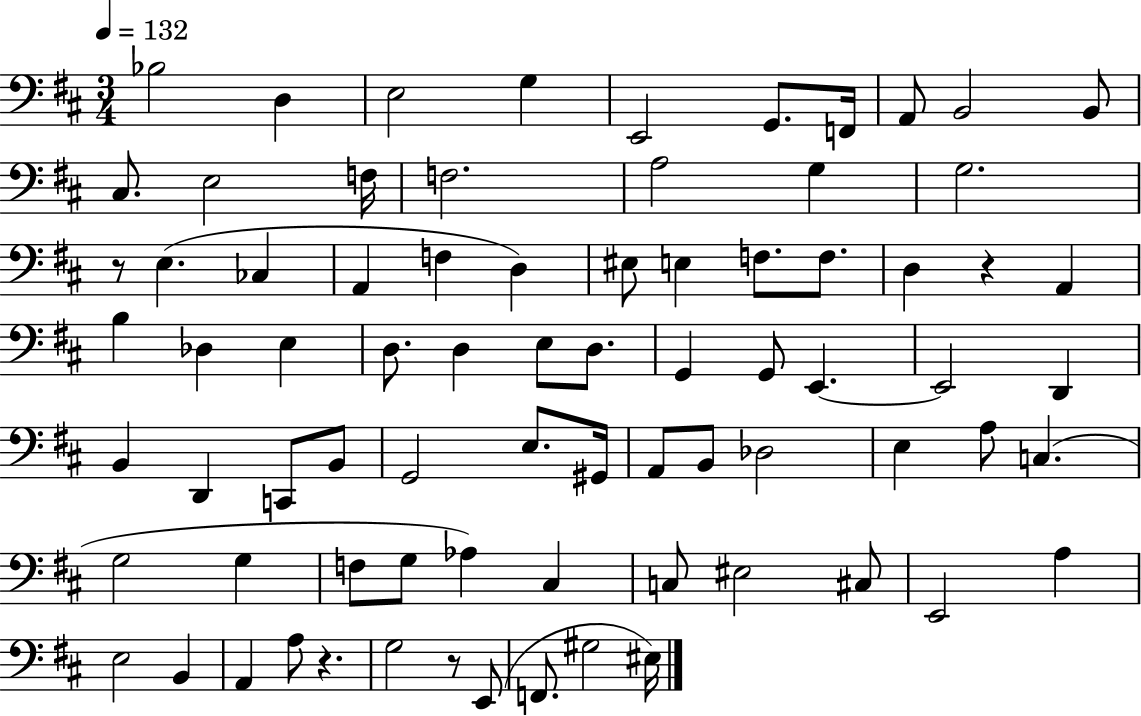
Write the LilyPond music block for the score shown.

{
  \clef bass
  \numericTimeSignature
  \time 3/4
  \key d \major
  \tempo 4 = 132
  bes2 d4 | e2 g4 | e,2 g,8. f,16 | a,8 b,2 b,8 | \break cis8. e2 f16 | f2. | a2 g4 | g2. | \break r8 e4.( ces4 | a,4 f4 d4) | eis8 e4 f8. f8. | d4 r4 a,4 | \break b4 des4 e4 | d8. d4 e8 d8. | g,4 g,8 e,4.~ | e,2 d,4 | \break b,4 d,4 c,8 b,8 | g,2 e8. gis,16 | a,8 b,8 des2 | e4 a8 c4.( | \break g2 g4 | f8 g8 aes4) cis4 | c8 eis2 cis8 | e,2 a4 | \break e2 b,4 | a,4 a8 r4. | g2 r8 e,8( | f,8. gis2 eis16) | \break \bar "|."
}